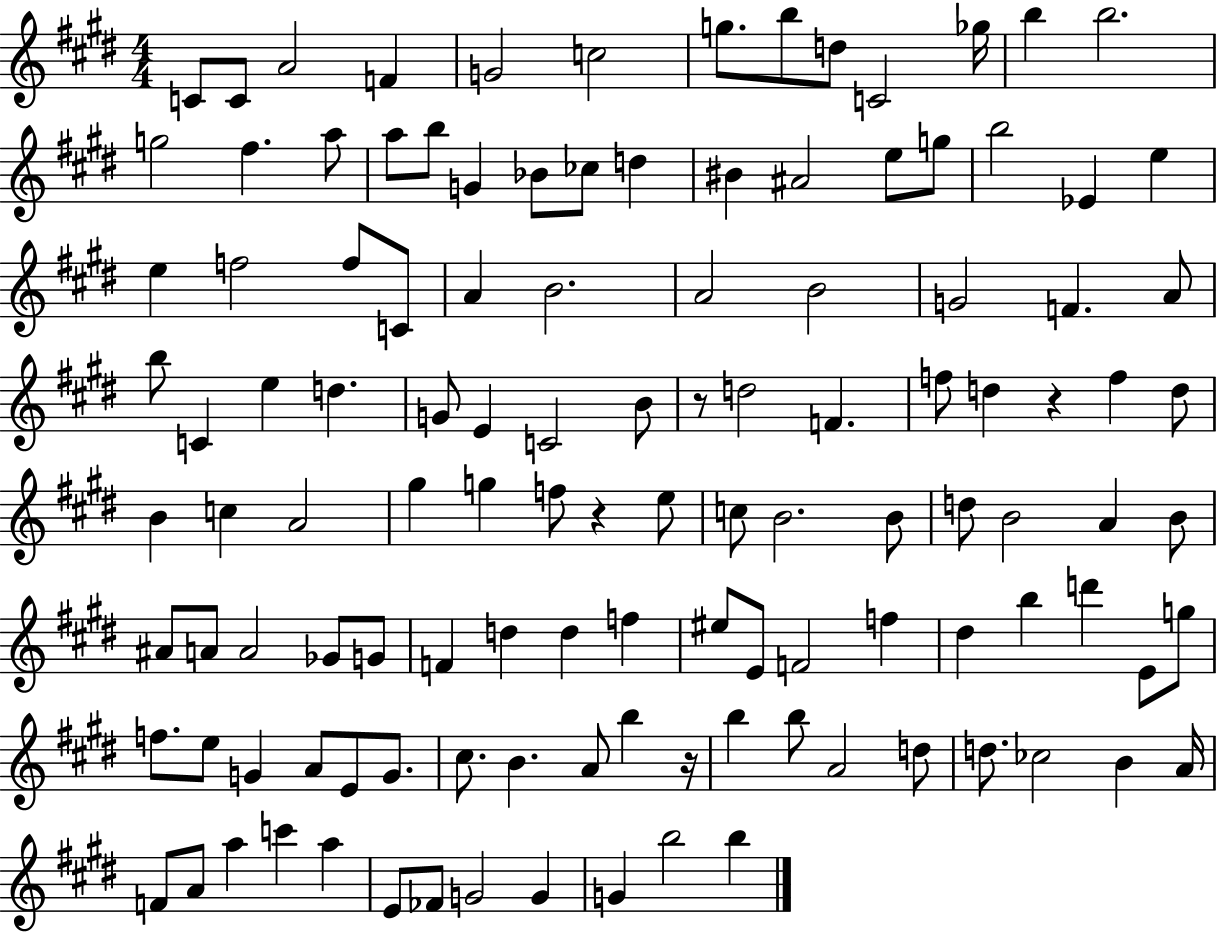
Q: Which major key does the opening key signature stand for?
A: E major